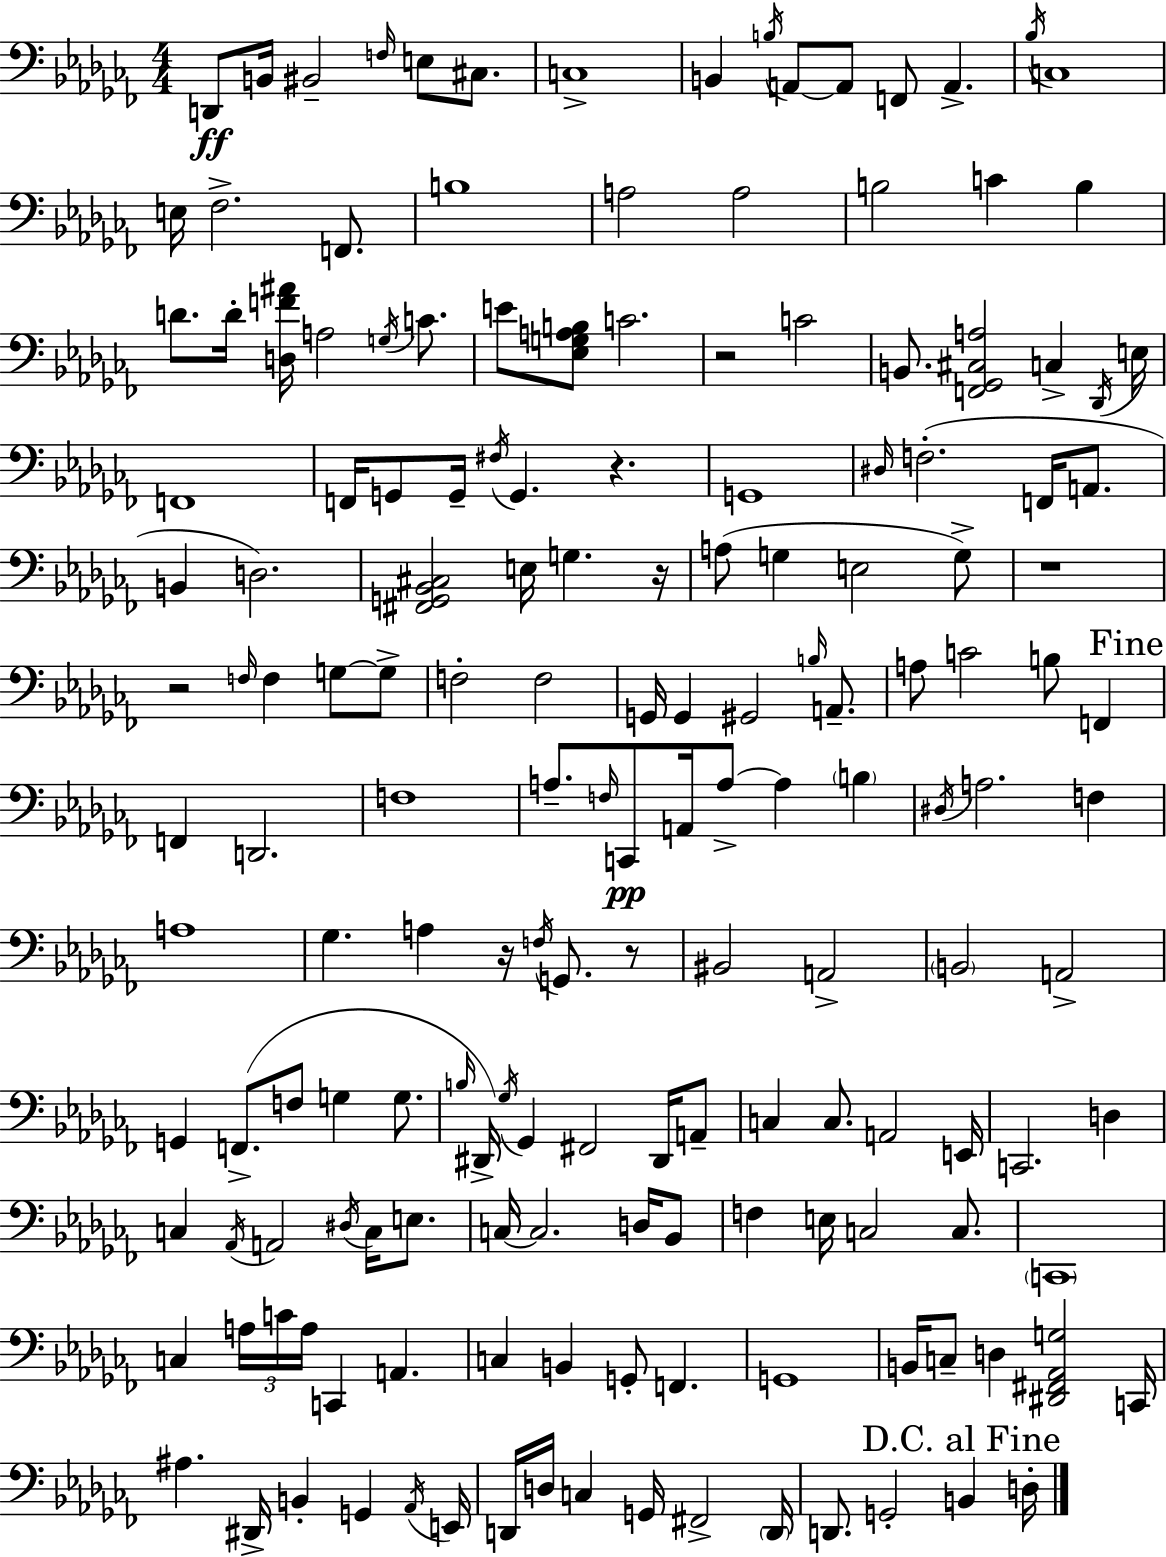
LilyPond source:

{
  \clef bass
  \numericTimeSignature
  \time 4/4
  \key aes \minor
  d,8\ff b,16 bis,2-- \grace { f16 } e8 cis8. | c1-> | b,4 \acciaccatura { b16 } a,8~ a,8 f,8 a,4.-> | \acciaccatura { bes16 } c1 | \break e16 fes2.-> f,8. | b1 | a2 a2 | b2 c'4 b4 | \break d'8. d'16-. <d f' ais'>16 a2 \acciaccatura { g16 } c'8. | e'8 <ees g a b>8 c'2. | r2 c'2 | b,8. <f, ges, cis a>2 c4-> \acciaccatura { des,16 } e16 | \break f,1 | f,16 g,8 g,16-- \acciaccatura { fis16 } g,4. r4. | g,1 | \grace { dis16 }( f2.-. f,16 a,8. | \break b,4 d2.) | <fis, g, bes, cis>2 e16 g4. r16 | a8( g4 e2 g8->) | r1 | \break r2 \grace { f16 } f4 g8~ g8-> | f2-. f2 | g,16 g,4 gis,2 \grace { b16 } a,8.-- | a8 c'2 b8 f,4 | \break \once \override Score.RehearsalMark.break-visibility = #begin-of-line-invisible \once \override Score.RehearsalMark.self-alignment-X = #RIGHT \mark "Fine" f,4 d,2. | f1 | a8.-- \grace { f16 } c,8\pp a,16 a8->~ a4 \parenthesize b4 | \acciaccatura { dis16 } a2. f4 | \break a1 | ges4. a4 r16 \acciaccatura { f16 } g,8. r8 | bis,2 a,2-> | \parenthesize b,2 a,2-> | \break g,4 f,8.->( f8 g4 g8. | \grace { b16 }) dis,16-> \acciaccatura { ges16 } ges,4 fis,2 dis,16 a,8-- | c4 c8. a,2 e,16 | c,2. d4 | \break c4 \acciaccatura { aes,16 } a,2 \acciaccatura { dis16 } c16 e8. | c16~ c2. d16 bes,8 | f4 e16 c2 c8. | \parenthesize c,1 | \break c4 \tuplet 3/2 { a16 c'16 a16 } c,4 a,4. | c4 b,4 g,8-. f,4. | g,1 | b,16 c8-- d4 <dis, fis, aes, g>2 c,16 | \break ais4. dis,16-> b,4-. g,4 \acciaccatura { aes,16 } e,16 | d,16 d16 c4 g,16 fis,2-> \parenthesize d,16 | d,8. g,2-. b,4 d16-. | \once \override Score.RehearsalMark.break-visibility = #begin-of-line-invisible \once \override Score.RehearsalMark.self-alignment-X = #RIGHT \mark "D.C. al Fine" \bar "|."
}